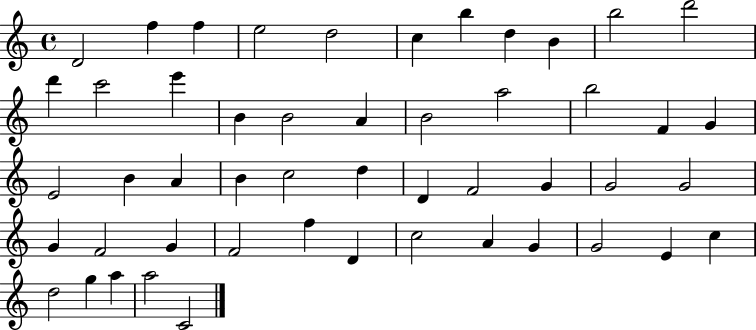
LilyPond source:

{
  \clef treble
  \time 4/4
  \defaultTimeSignature
  \key c \major
  d'2 f''4 f''4 | e''2 d''2 | c''4 b''4 d''4 b'4 | b''2 d'''2 | \break d'''4 c'''2 e'''4 | b'4 b'2 a'4 | b'2 a''2 | b''2 f'4 g'4 | \break e'2 b'4 a'4 | b'4 c''2 d''4 | d'4 f'2 g'4 | g'2 g'2 | \break g'4 f'2 g'4 | f'2 f''4 d'4 | c''2 a'4 g'4 | g'2 e'4 c''4 | \break d''2 g''4 a''4 | a''2 c'2 | \bar "|."
}